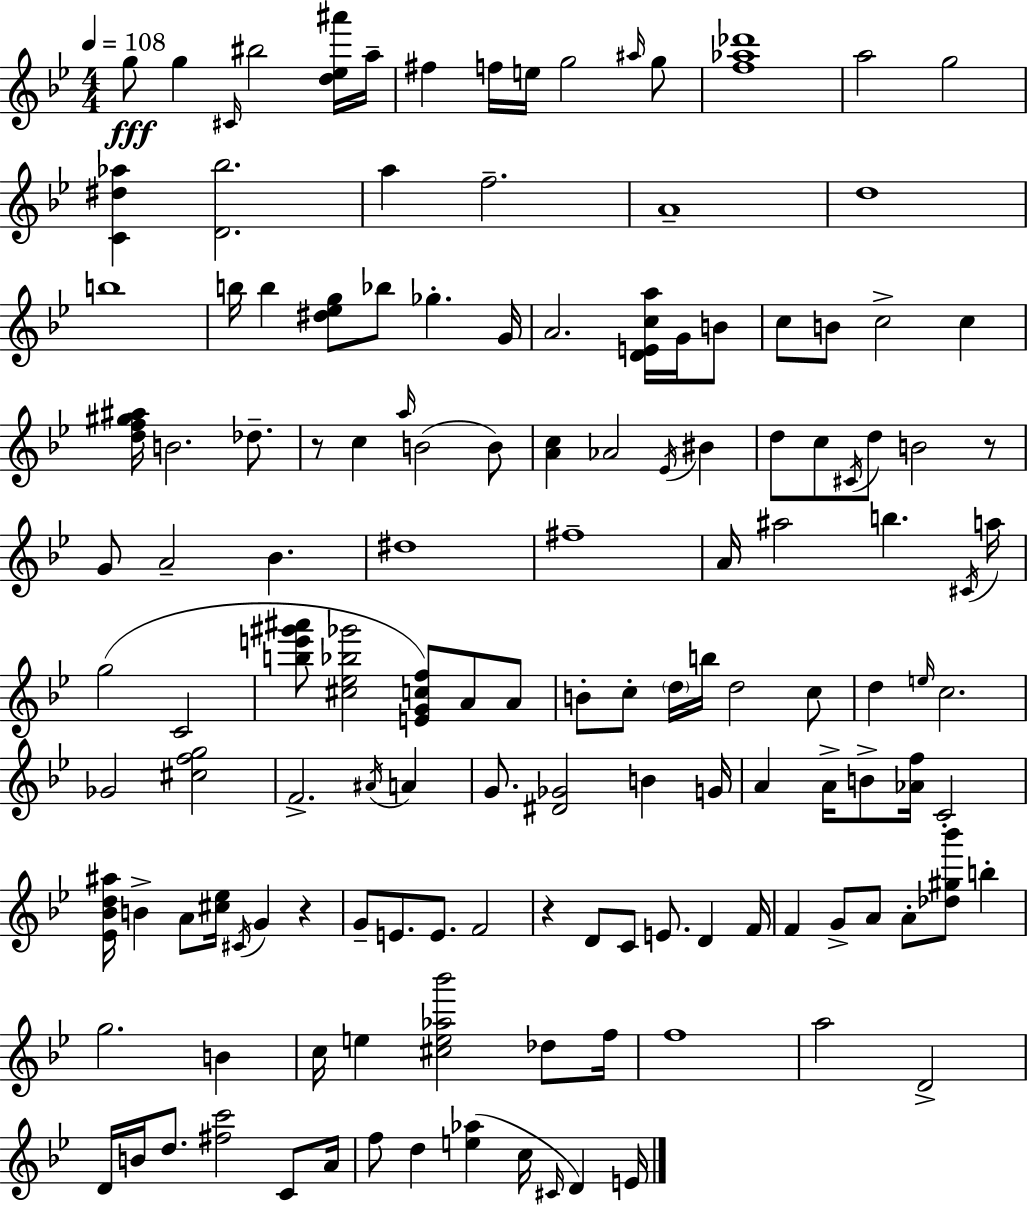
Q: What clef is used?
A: treble